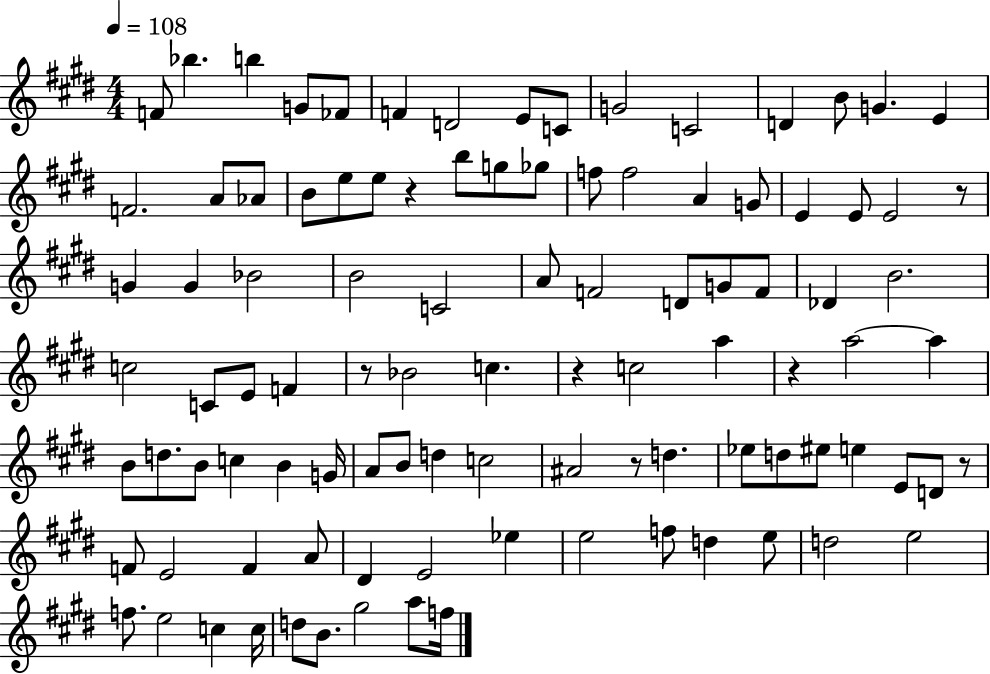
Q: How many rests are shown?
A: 7